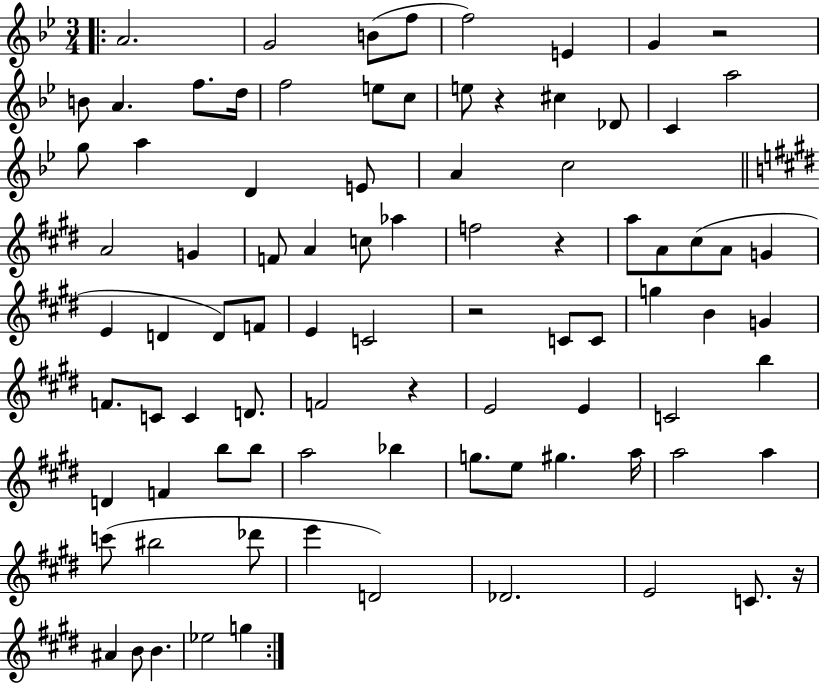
{
  \clef treble
  \numericTimeSignature
  \time 3/4
  \key bes \major
  \repeat volta 2 { \bar ".|:" a'2. | g'2 b'8( f''8 | f''2) e'4 | g'4 r2 | \break b'8 a'4. f''8. d''16 | f''2 e''8 c''8 | e''8 r4 cis''4 des'8 | c'4 a''2 | \break g''8 a''4 d'4 e'8 | a'4 c''2 | \bar "||" \break \key e \major a'2 g'4 | f'8 a'4 c''8 aes''4 | f''2 r4 | a''8 a'8 cis''8( a'8 g'4 | \break e'4 d'4 d'8) f'8 | e'4 c'2 | r2 c'8 c'8 | g''4 b'4 g'4 | \break f'8. c'8 c'4 d'8. | f'2 r4 | e'2 e'4 | c'2 b''4 | \break d'4 f'4 b''8 b''8 | a''2 bes''4 | g''8. e''8 gis''4. a''16 | a''2 a''4 | \break c'''8( bis''2 des'''8 | e'''4 d'2) | des'2. | e'2 c'8. r16 | \break ais'4 b'8 b'4. | ees''2 g''4 | }
}